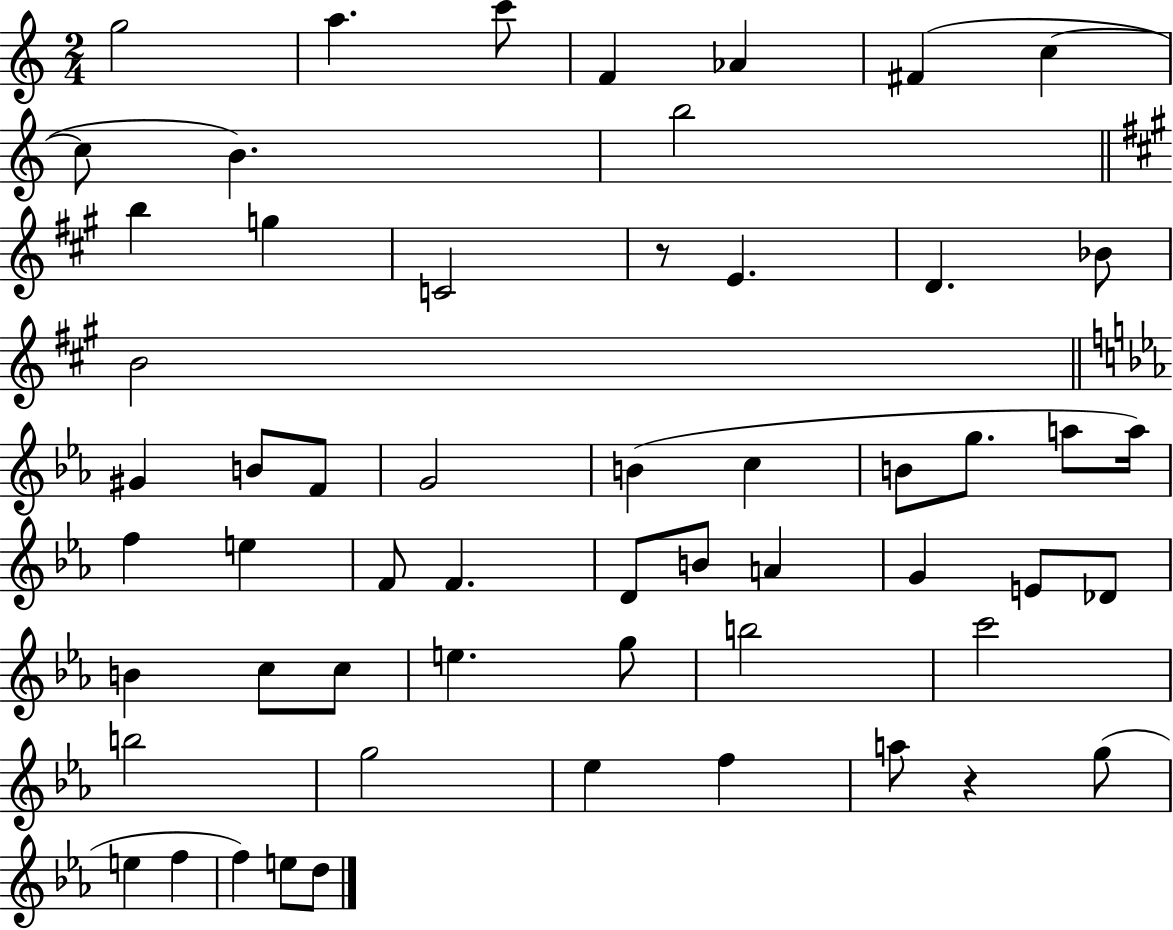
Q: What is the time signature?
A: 2/4